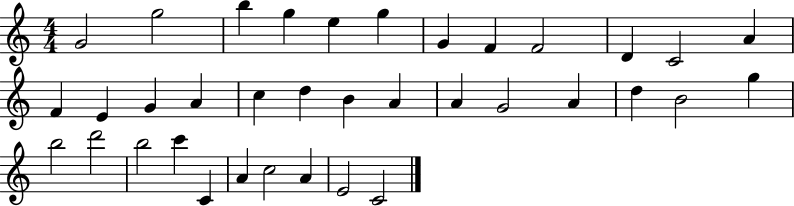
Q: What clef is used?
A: treble